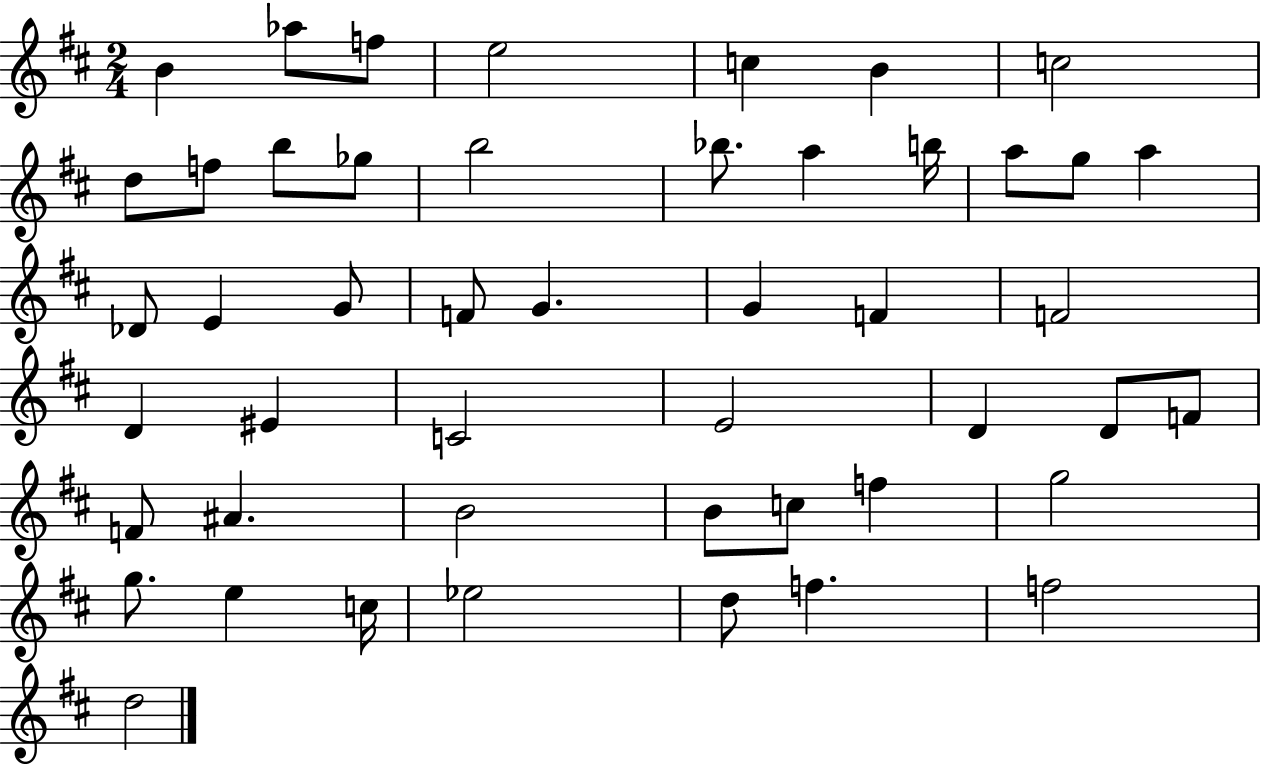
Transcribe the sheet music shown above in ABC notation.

X:1
T:
M:2/4
L:1/8
K:D
B2 _a =f | e4 | =c2 B2 | =c4 |
d =f b _g | b4 | _b3/2 a2 =b/2 | a g a2 |
_D E2 G | =F G3 | G2 =F2 | =F4 |
D2 ^E2 | =C4 | E4 | D2 D =F |
=F ^A3 | B4 | B =c =f2 | g4 |
g3/2 e2 =c/2 | _e4 | d =f3 | =f4 |
d4 |]